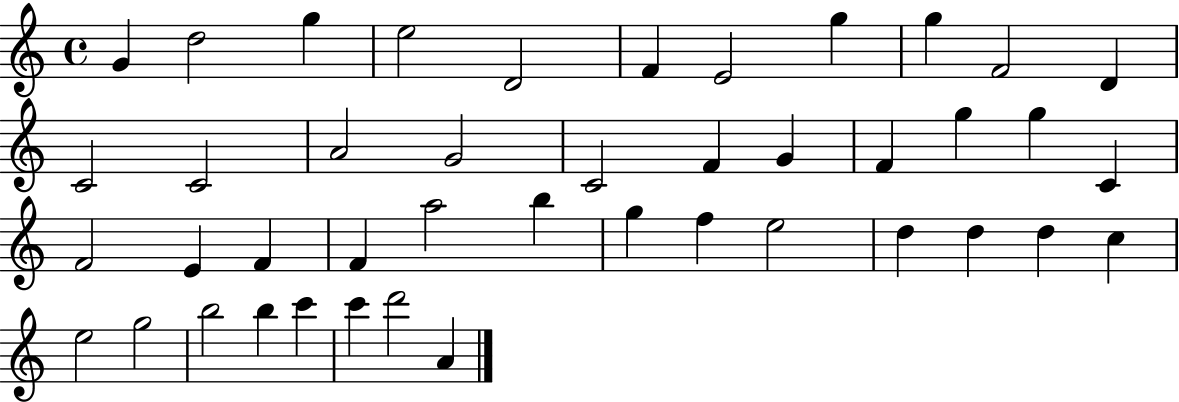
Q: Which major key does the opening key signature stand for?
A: C major